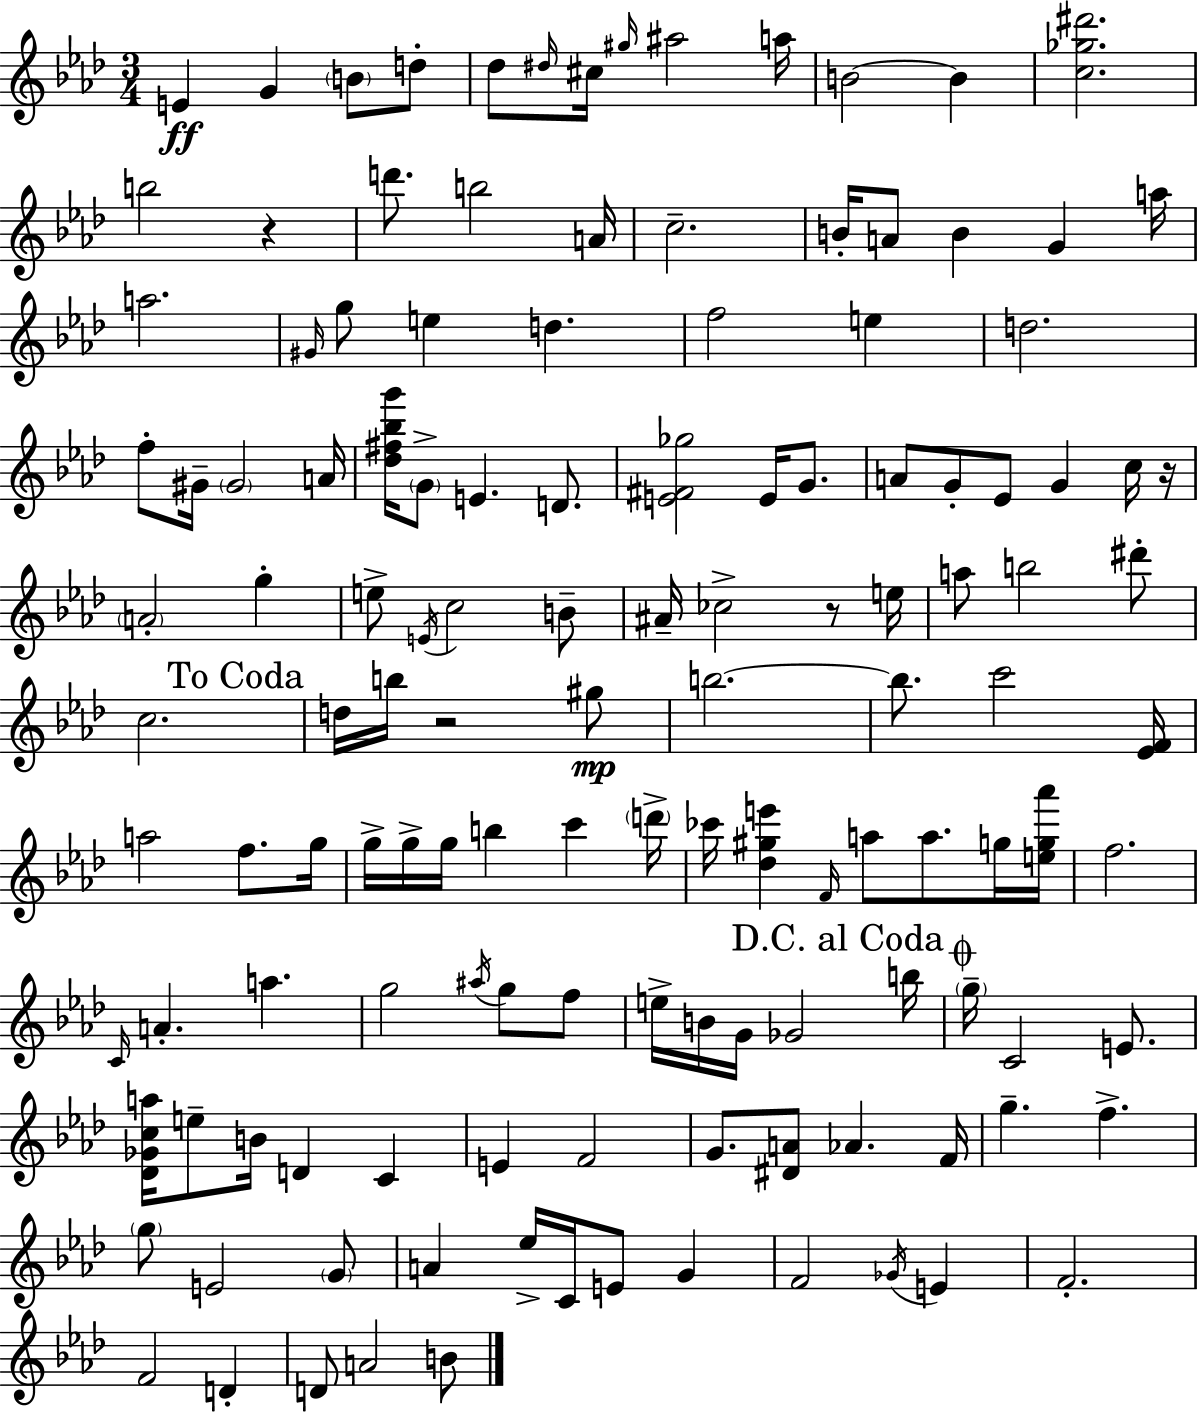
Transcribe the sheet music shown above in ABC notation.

X:1
T:
M:3/4
L:1/8
K:Fm
!ff!=E2 G2 =B .=d | d {^d/2} ^c/2 {^g/2} ^a4 =a/2 | =B4- =B2 | [c_g^d']6 |
=b4 z2 | =d'3/2 =b4 =A/2 | !tenuto!c6 | .=B/2 =A =B2 G2 =a/2 |
=a6 | {^G/2} =g =e2 =d3 | f4 =e2 | =d6 |
.f !tenuto!^G/2 ^G4 =A/2 | [d^fbg']/2 !accent!G =E3 =D3/2 | [=E^F_g]4 =E/2 =G3/2 | =A .G E G2 c/2 z/2 |
.=A4 .g2 | !accent!=e {/=E/2} c4 !tenuto!=B | !tenuto!^A/2 !accent!_c4 z =e/2 | =a =b4 .^d' |
c6 "^To Coda"| =d/2 =b/2 z4 !mp!^g | =b6- | =b3/2 c'4 [EF]/2 |
=a4 f3/2 g/2 | !accent!g/2 !accent!g/2 g/2 =b2 c'2 !accent!=d'/2 | _c'/2 [d^g=e']2 {F/2} =a =a3/2 =g/2 [=e=g_a']/2 | f6 |
{C/2} .=A3 =a3 | g4 {/^a/2} g f | !accent!=e/2 =B/2 G/2 _G4 =b/2 "^D.C. al Coda"| !coda!!tenuto!g/2 C4 =E3/2 |
[D_Gc=a]/2 !tenuto!=e =B/2 =D2 C2 | =E2 F4 | G3/2 [^D=A] _A3 F/2 | !tenuto!g3 !accent!f3 |
g =E4 G | =A2 !accent!e/2 C/2 =E G2 | F4 {/_G/2} =E2 | .F6 |
F4 .=D2 | =D =A4 =B |]